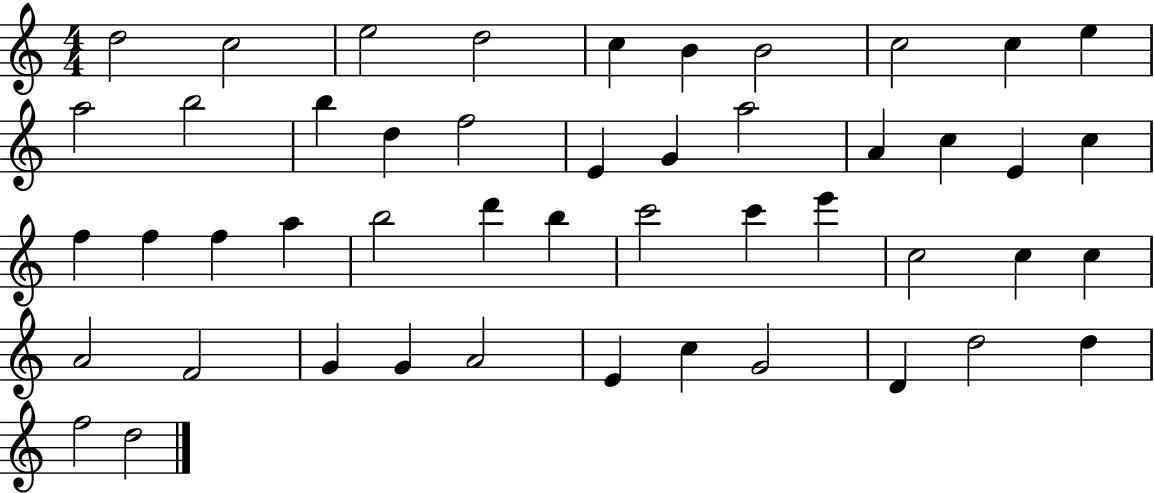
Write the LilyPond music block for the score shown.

{
  \clef treble
  \numericTimeSignature
  \time 4/4
  \key c \major
  d''2 c''2 | e''2 d''2 | c''4 b'4 b'2 | c''2 c''4 e''4 | \break a''2 b''2 | b''4 d''4 f''2 | e'4 g'4 a''2 | a'4 c''4 e'4 c''4 | \break f''4 f''4 f''4 a''4 | b''2 d'''4 b''4 | c'''2 c'''4 e'''4 | c''2 c''4 c''4 | \break a'2 f'2 | g'4 g'4 a'2 | e'4 c''4 g'2 | d'4 d''2 d''4 | \break f''2 d''2 | \bar "|."
}